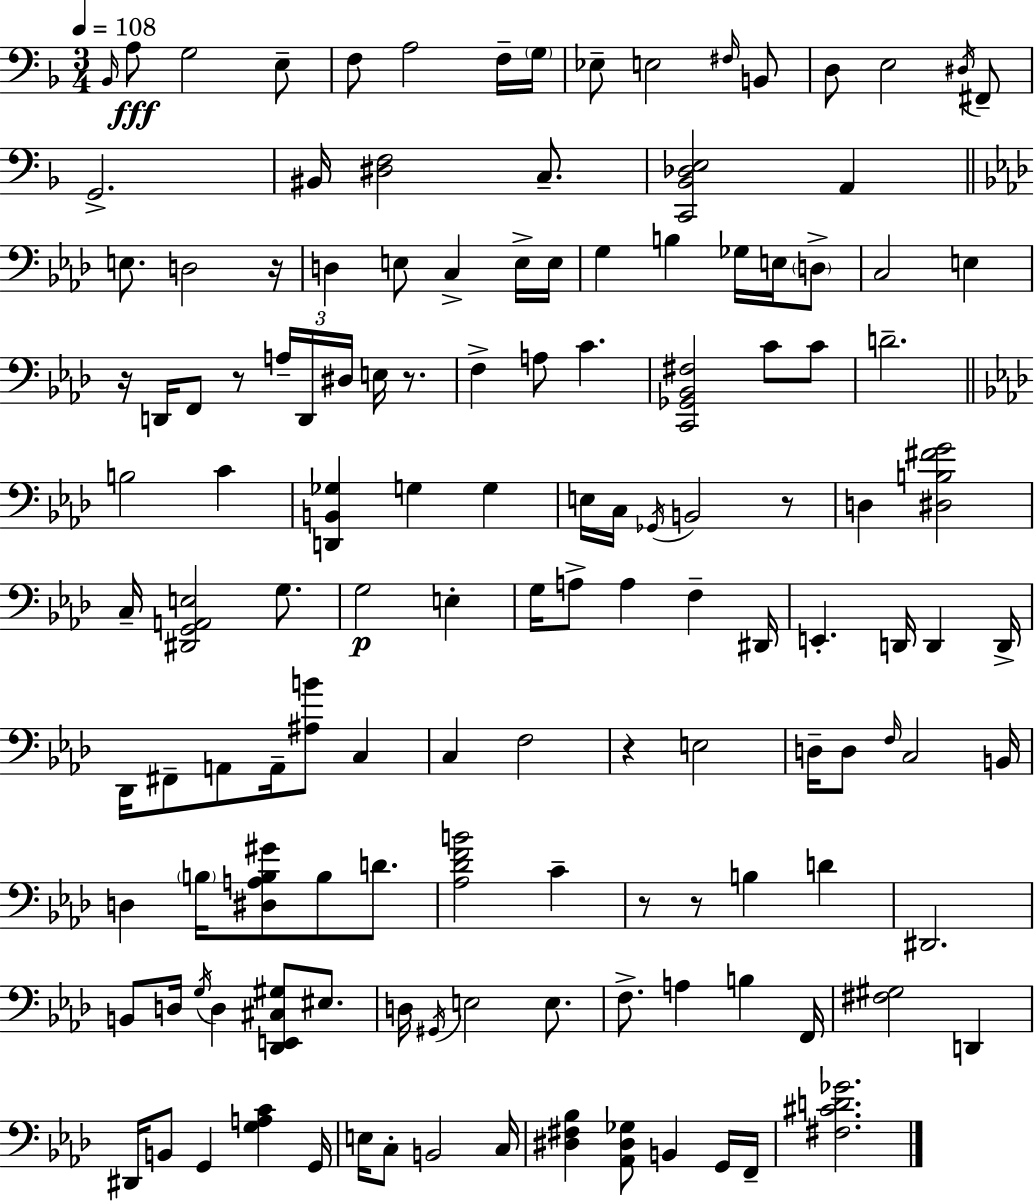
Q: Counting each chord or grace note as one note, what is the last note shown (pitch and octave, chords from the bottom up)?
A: [F#3,C#4,D4,Gb4]